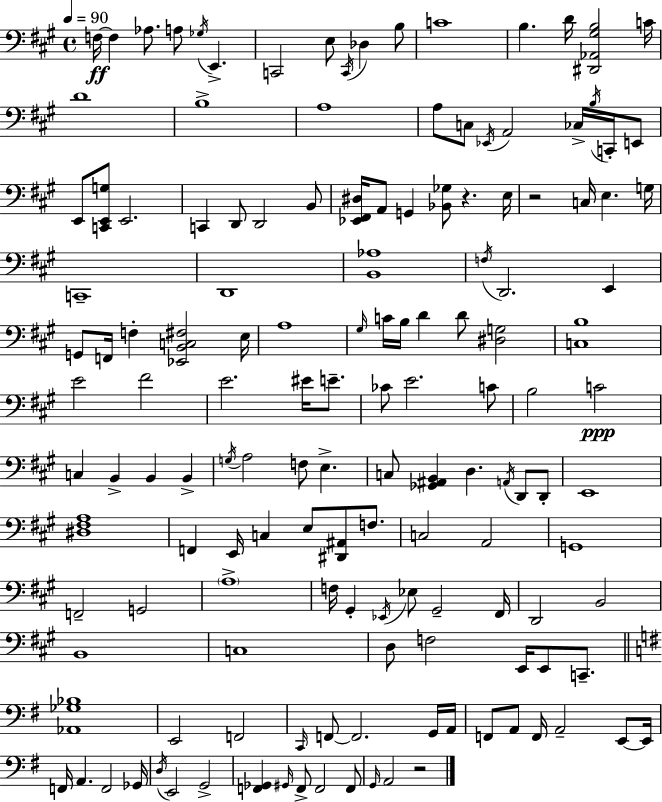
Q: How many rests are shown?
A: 3